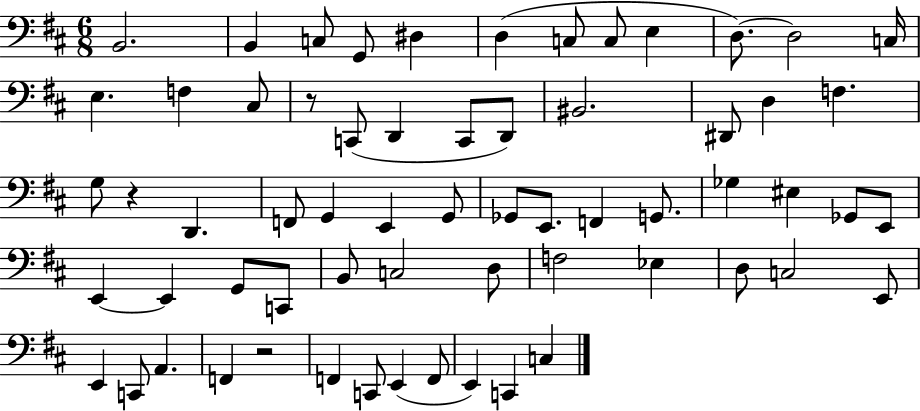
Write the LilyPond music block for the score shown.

{
  \clef bass
  \numericTimeSignature
  \time 6/8
  \key d \major
  b,2. | b,4 c8 g,8 dis4 | d4( c8 c8 e4 | d8.~) d2 c16 | \break e4. f4 cis8 | r8 c,8( d,4 c,8 d,8) | bis,2. | dis,8 d4 f4. | \break g8 r4 d,4. | f,8 g,4 e,4 g,8 | ges,8 e,8. f,4 g,8. | ges4 eis4 ges,8 e,8 | \break e,4~ e,4 g,8 c,8 | b,8 c2 d8 | f2 ees4 | d8 c2 e,8 | \break e,4 c,8 a,4. | f,4 r2 | f,4 c,8 e,4( f,8 | e,4) c,4 c4 | \break \bar "|."
}